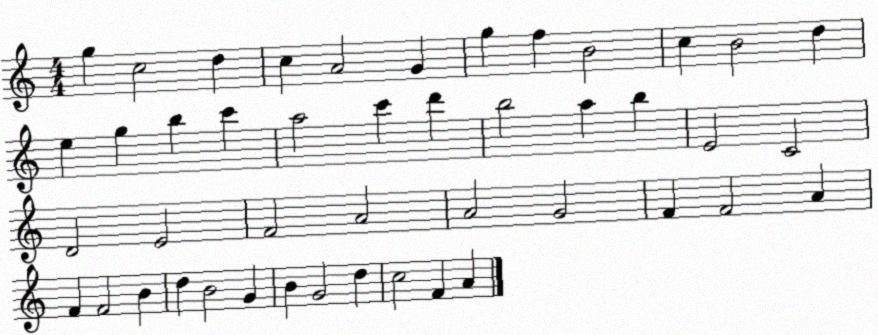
X:1
T:
M:4/4
L:1/8
K:C
g2 c4 d2 | c2 A4 G2 | g2 f2 B4 | c2 B4 d2 |
e2 g2 b2 c'2 | a4 c'2 d'2 | b4 a2 b2 | E4 C4 |
D4 E4 | F4 A4 | A4 G4 | F2 F4 A2 |
F2 F4 B2 | d2 B4 G2 | B2 G4 d2 | c4 F2 A2 |]